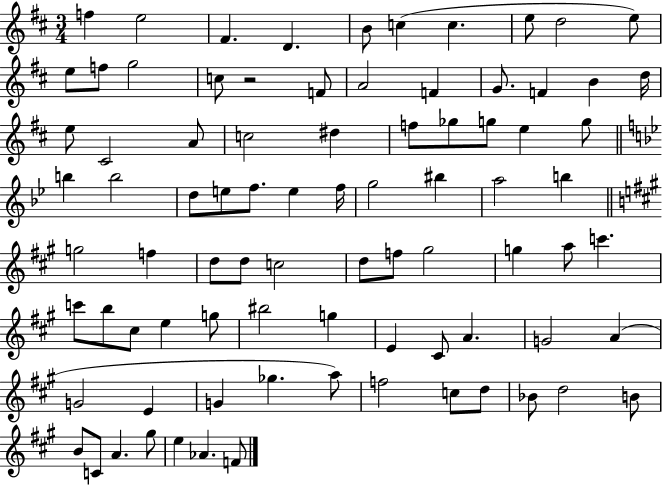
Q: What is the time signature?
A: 3/4